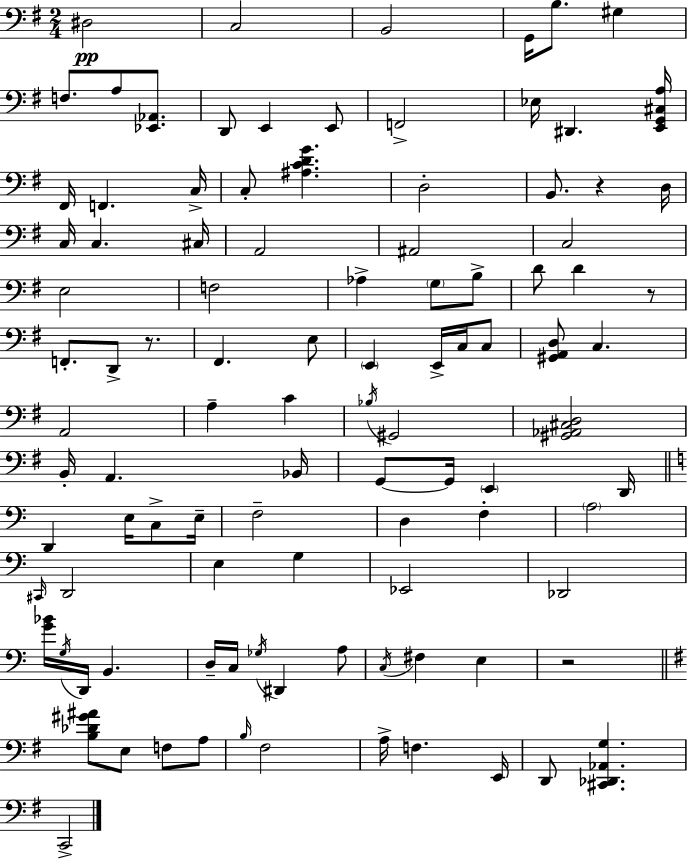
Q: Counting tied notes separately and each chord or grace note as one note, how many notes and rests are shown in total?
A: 102